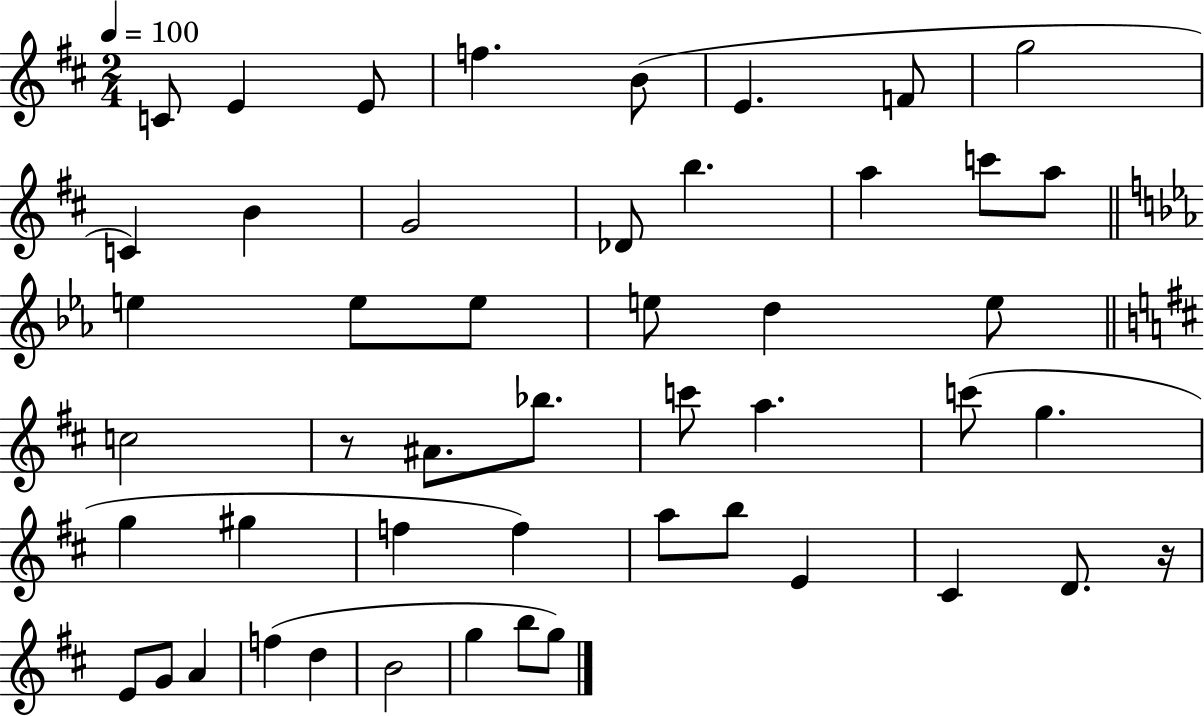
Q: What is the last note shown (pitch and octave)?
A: G5